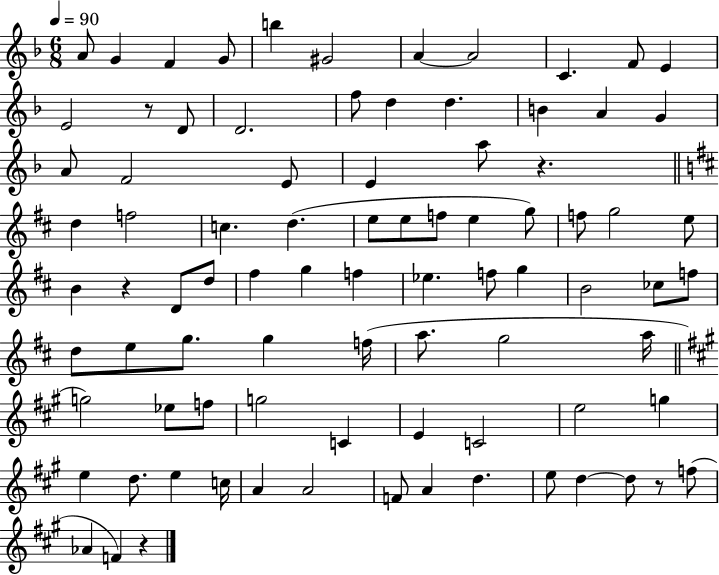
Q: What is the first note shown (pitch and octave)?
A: A4